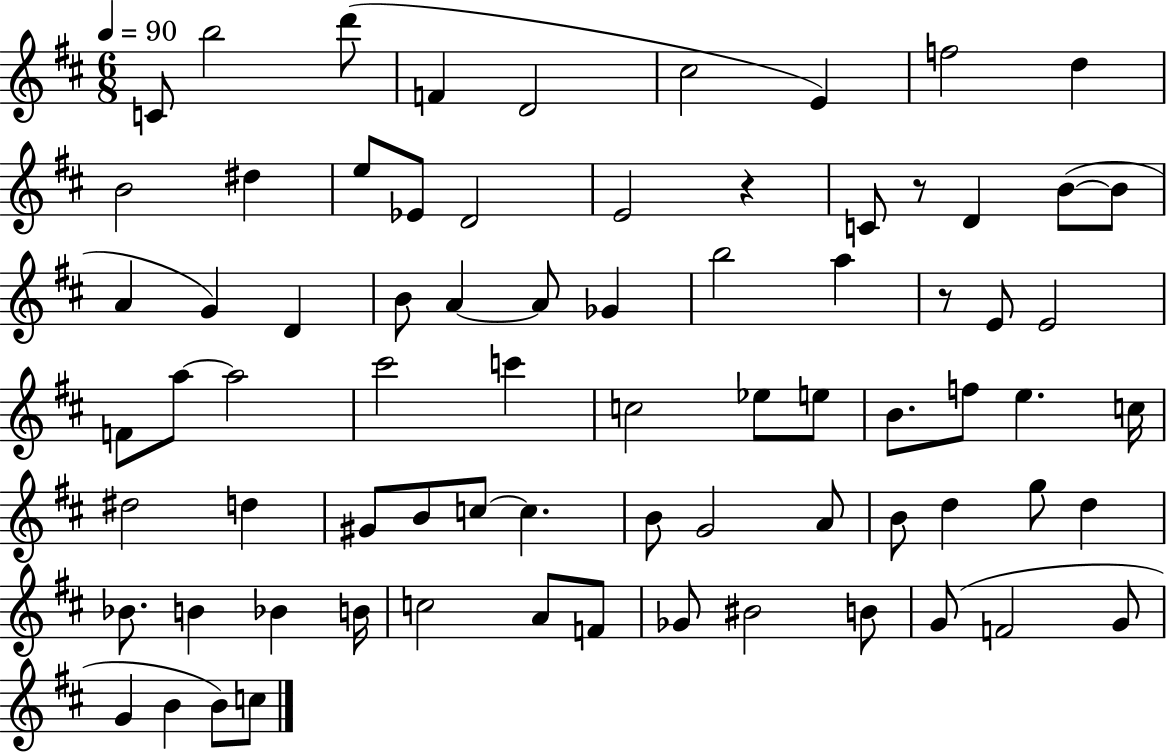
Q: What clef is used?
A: treble